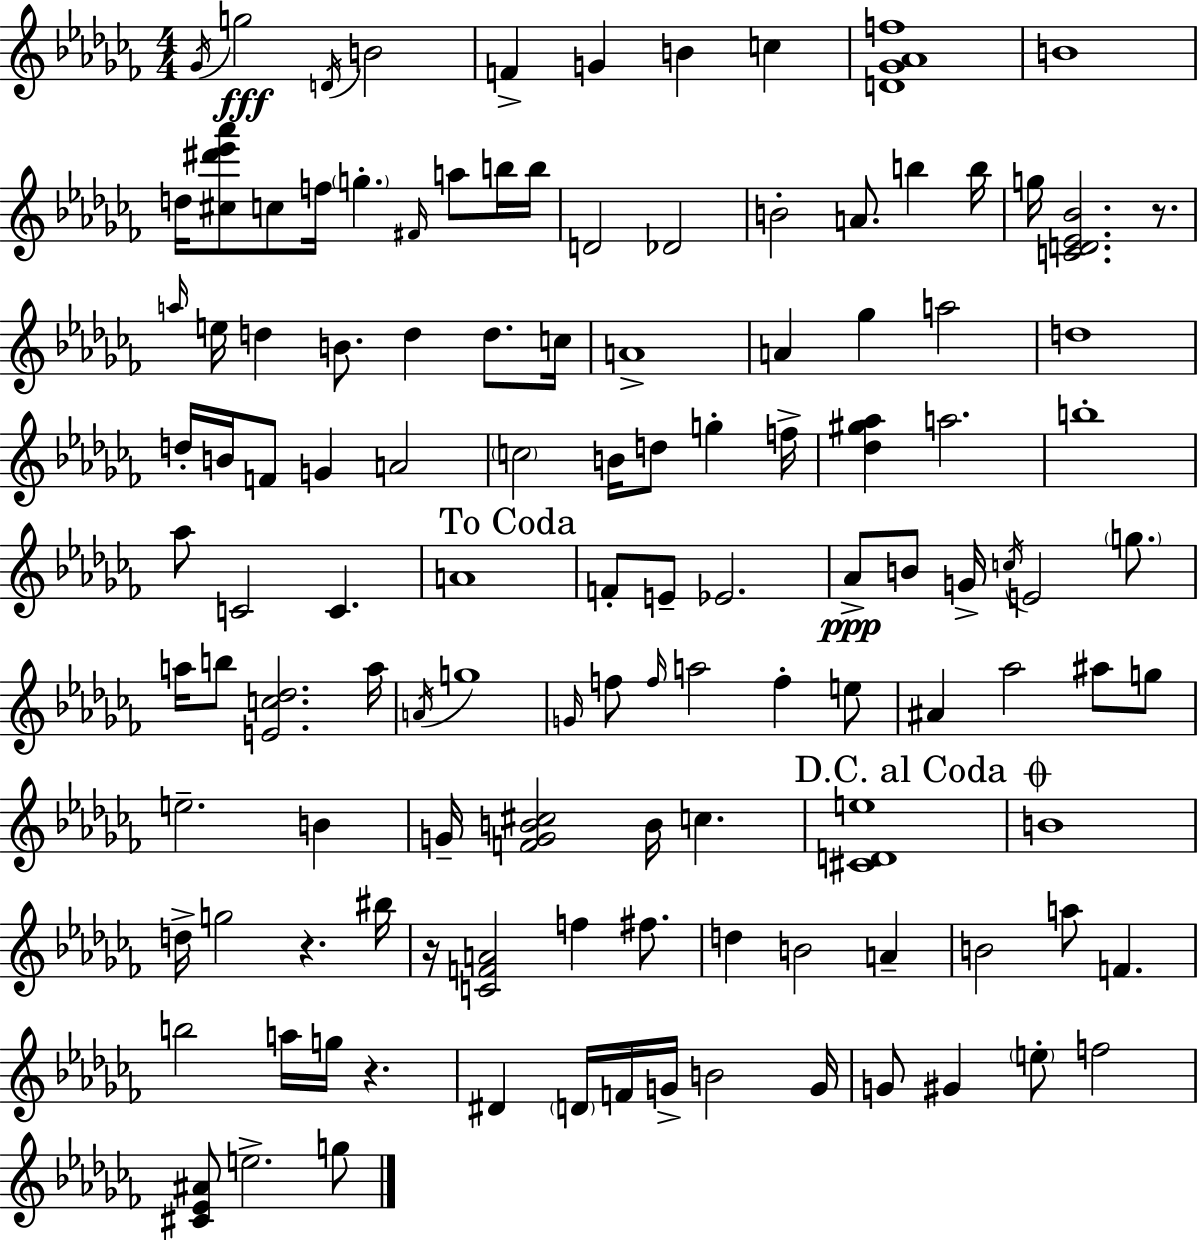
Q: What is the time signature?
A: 4/4